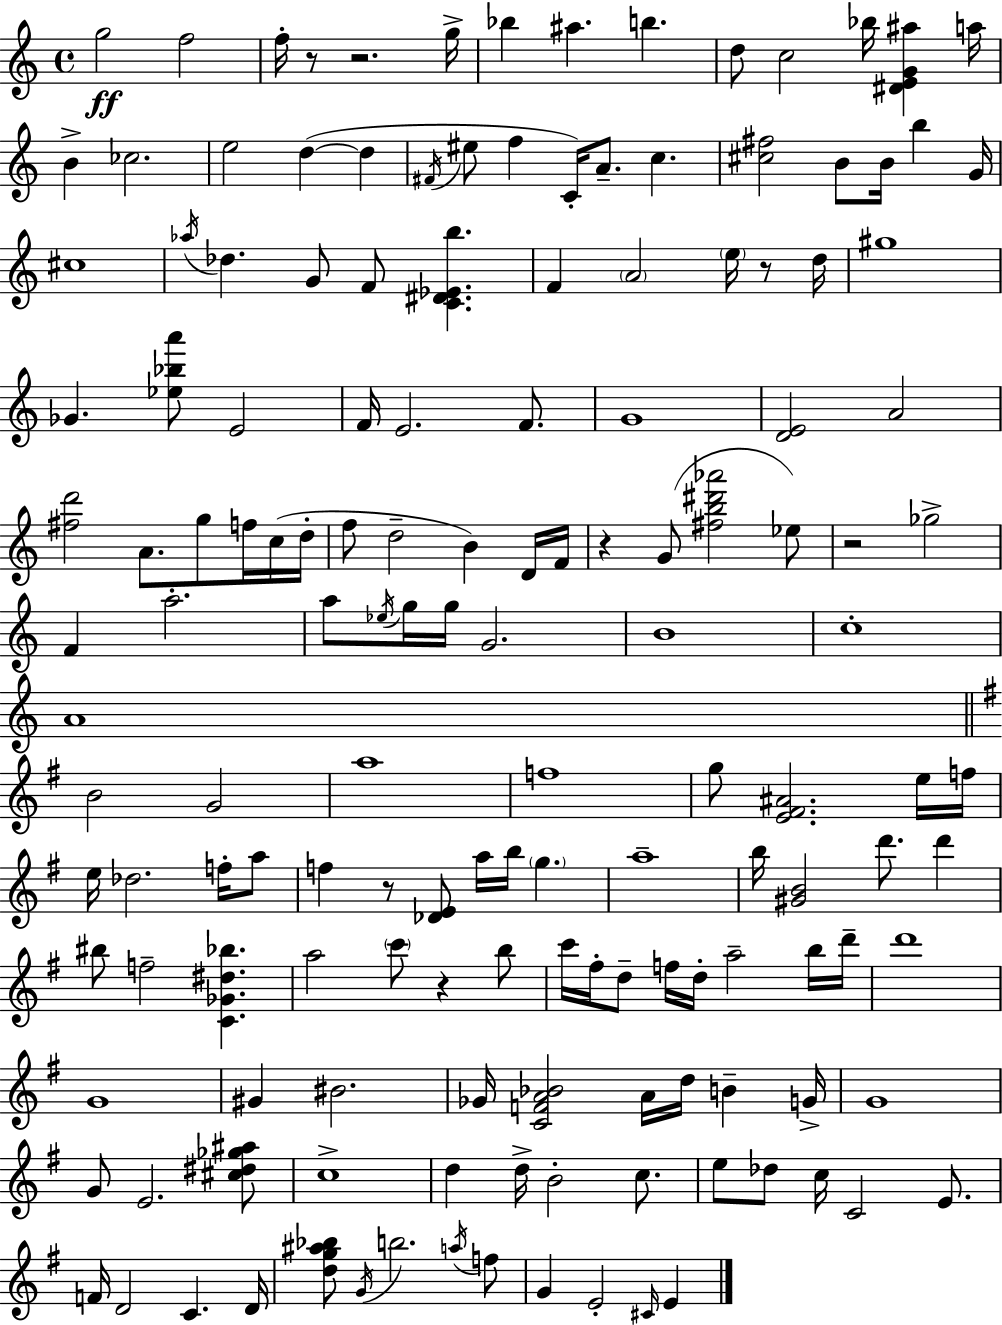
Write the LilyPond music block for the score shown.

{
  \clef treble
  \time 4/4
  \defaultTimeSignature
  \key c \major
  g''2\ff f''2 | f''16-. r8 r2. g''16-> | bes''4 ais''4. b''4. | d''8 c''2 bes''16 <dis' e' g' ais''>4 a''16 | \break b'4-> ces''2. | e''2 d''4~( d''4 | \acciaccatura { fis'16 } eis''8 f''4 c'16-.) a'8.-- c''4. | <cis'' fis''>2 b'8 b'16 b''4 g'16 | \break cis''1 | \acciaccatura { aes''16 } des''4. g'8 f'8 <c' dis' ees' b''>4. | f'4 \parenthesize a'2 \parenthesize e''16 r8 d''16 | gis''1 | \break ges'4. <ees'' bes'' a'''>8 e'2 | f'16 e'2. f'8. | g'1 | <d' e'>2 a'2 | \break <fis'' d'''>2 a'8. g''8 f''16 c''16( d''16-. | f''8 d''2-- b'4) d'16 f'16 | r4 g'8( <fis'' b'' dis''' aes'''>2 ees''8) | r2 ges''2-> | \break f'4 a''2.-. | a''8 \acciaccatura { ees''16 } g''16 g''16 g'2. | b'1 | c''1-. | \break a'1 | \bar "||" \break \key g \major b'2 g'2 | a''1 | f''1 | g''8 <e' fis' ais'>2. e''16 f''16 | \break e''16 des''2. f''16-. a''8 | f''4 r8 <des' e'>8 a''16 b''16 \parenthesize g''4. | a''1-- | b''16 <gis' b'>2 d'''8. d'''4 | \break bis''8 f''2-- <c' ges' dis'' bes''>4. | a''2 \parenthesize c'''8 r4 b''8 | c'''16 fis''16-. d''8-- f''16 d''16-. a''2-- b''16 d'''16-- | d'''1 | \break g'1 | gis'4 bis'2. | ges'16 <c' f' a' bes'>2 a'16 d''16 b'4-- g'16-> | g'1 | \break g'8 e'2. <cis'' dis'' ges'' ais''>8 | c''1-> | d''4 d''16-> b'2-. c''8. | e''8 des''8 c''16 c'2 e'8. | \break f'16 d'2 c'4. d'16 | <d'' g'' ais'' bes''>8 \acciaccatura { g'16 } b''2. \acciaccatura { a''16 } f''8 | g'4 e'2-. \grace { cis'16 } e'4 | \bar "|."
}